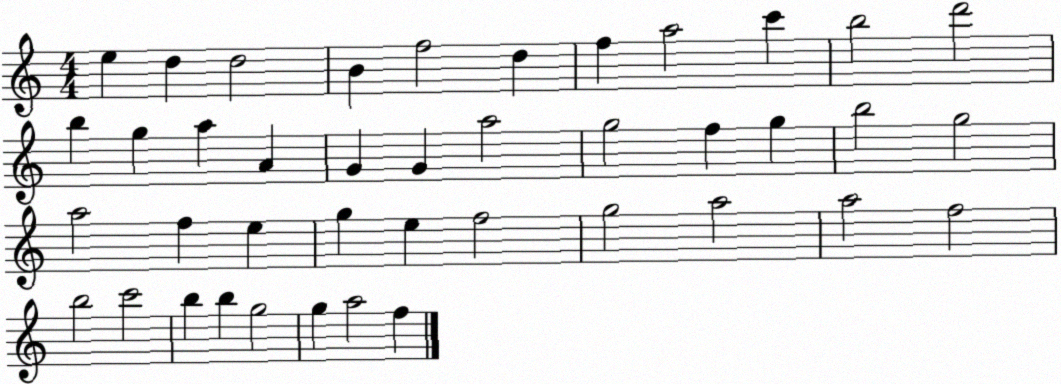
X:1
T:
M:4/4
L:1/8
K:C
e2 d2 d4 | B2 f4 d2 | f2 a4 c'2 | b4 d'4 |
b2 g2 a2 A2 | G2 G2 a4 | g4 f2 g2 | b4 g4 |
a4 f2 e2 | g2 e2 f4 | g4 a4 | a4 f4 |
b4 c'4 | b2 b2 g4 | g2 a4 f2 |]